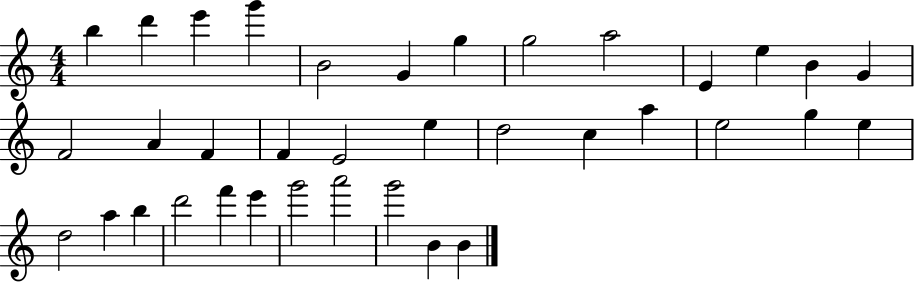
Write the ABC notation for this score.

X:1
T:
M:4/4
L:1/8
K:C
b2 d'2 e'2 g'2 | B4 G2 g2 | g4 a4 | E2 e2 B2 G2 |
F4 A2 F2 | F2 E4 e2 | d4 c2 a2 | e4 g2 e2 |
d4 a2 b2 | d'4 f'2 e'2 | g'4 a'4 | g'4 B2 B2 |]